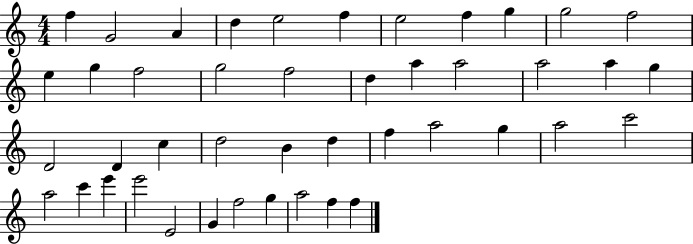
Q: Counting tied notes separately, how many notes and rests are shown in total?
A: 44